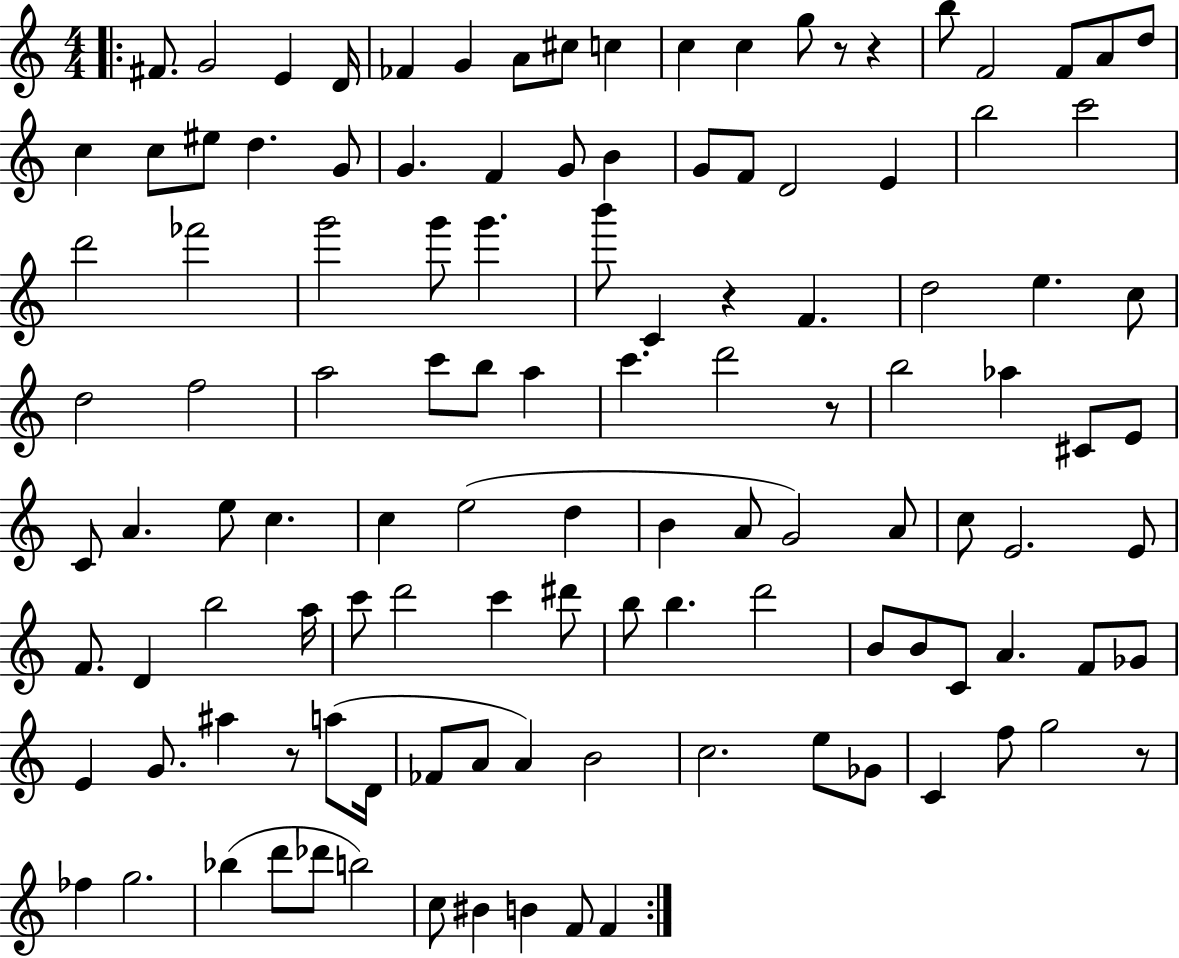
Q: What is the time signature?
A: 4/4